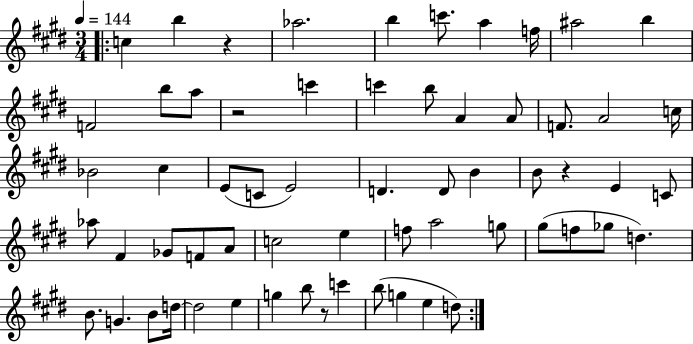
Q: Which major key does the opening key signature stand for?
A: E major